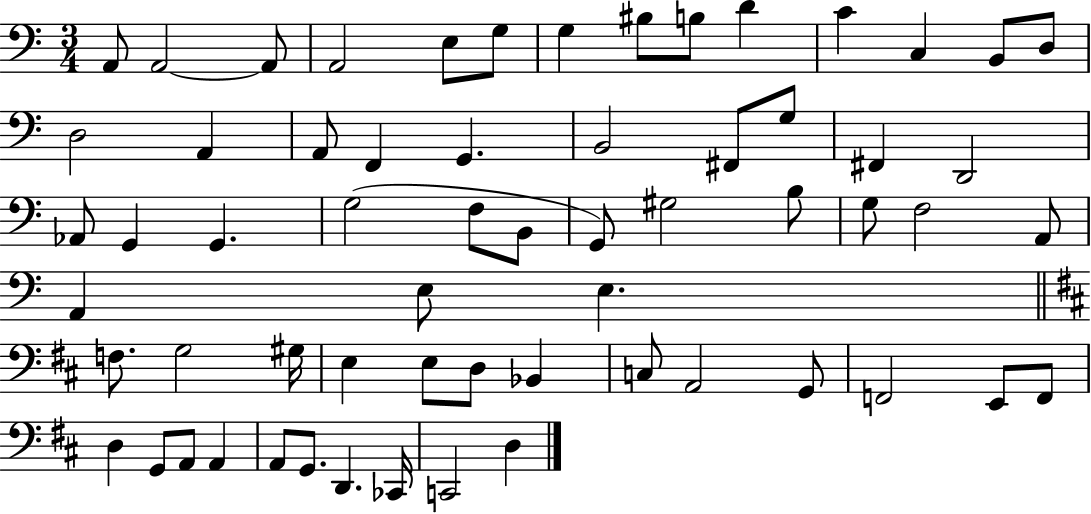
X:1
T:
M:3/4
L:1/8
K:C clef=bass
A,, A,,4- A,, | A,,4 E, G, | G,2 ^B, =B, D2 | C2 C,2 B,, D, |
D,4 A,,2 | A,, F,,2 G,,3 | B,,4 ^F,, G, | ^F,,2 D,,4 |
_A,, G,,2 G,,3 | (G,4 F, B,, | G,,) ^G,4 B, | G, F,4 A,, |
A,,2 E, E,3 ||
K:D clef=bass
=F,3/2 G,4 ^G,/2 | E,2 E, D, _B,,2 | =C, A,,4 G,, | =F,,4 E,, =F,, |
D,2 G,, A,, A,,2 | A,, G,,3/2 D,,3 _C,,/2 | =C,,4 D,2 |]